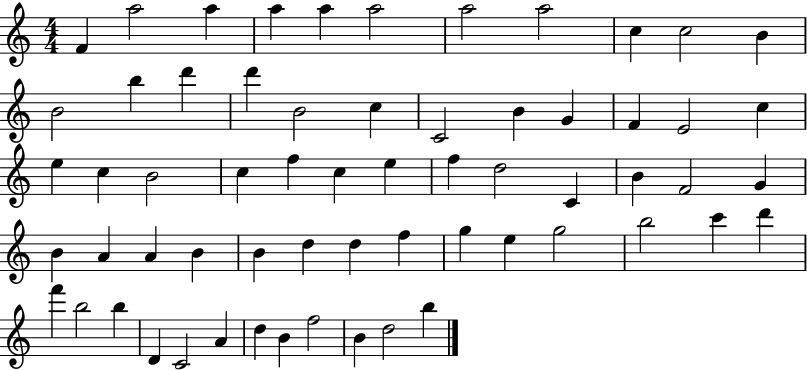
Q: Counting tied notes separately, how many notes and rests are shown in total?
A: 62